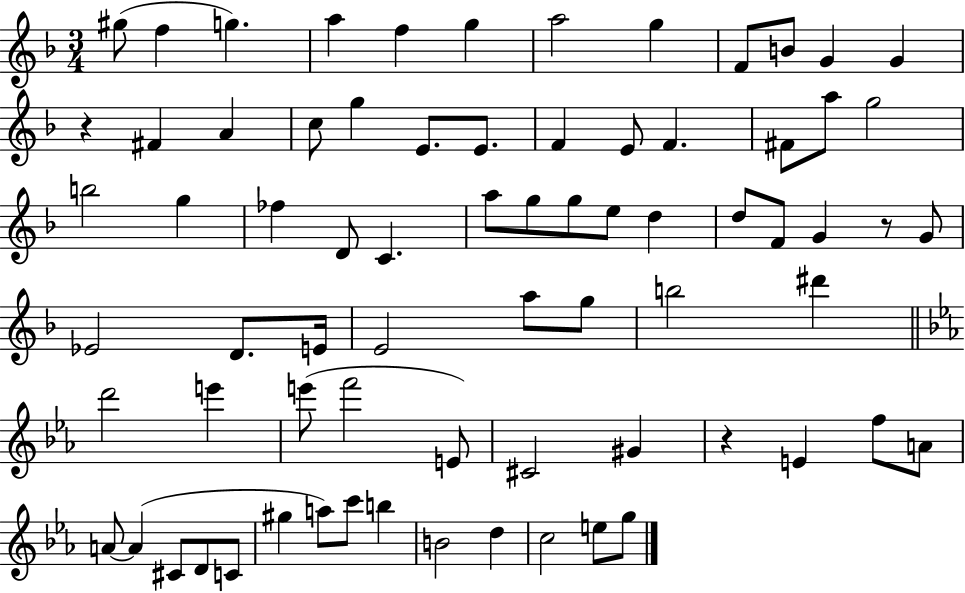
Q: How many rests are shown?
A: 3